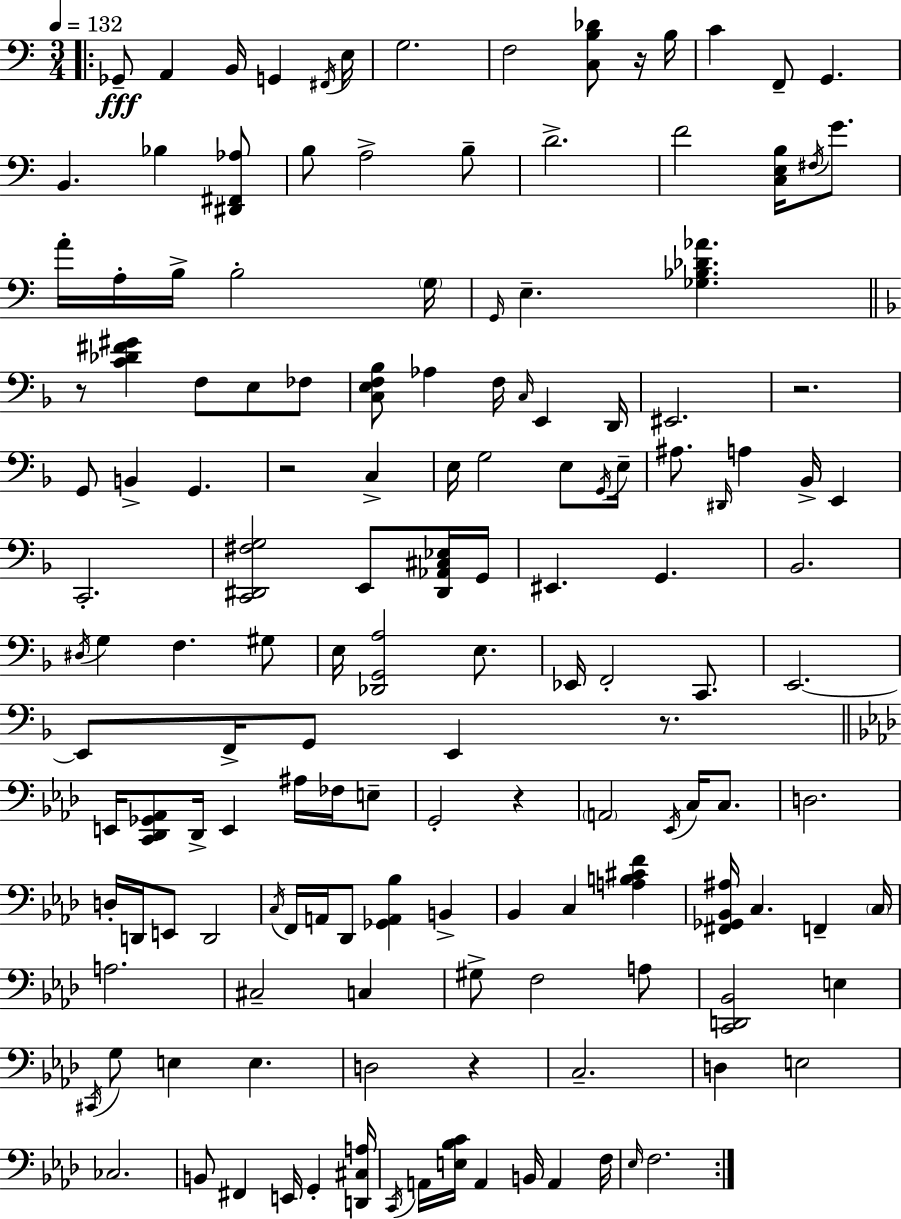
Gb2/e A2/q B2/s G2/q {F#2/s} E3/s G3/h. F3/h [C3,B3,Db4]/e R/s B3/s C4/q F2/e G2/q. B2/q. Bb3/q [D#2,F#2,Ab3]/e B3/e A3/h B3/e D4/h. F4/h [C3,E3,B3]/s {F#3/s} G4/e. A4/s A3/s B3/s B3/h G3/s {G2/s} E3/q. [Gb3,Bb3,Db4,Ab4]/q. R/e [C4,Db4,F#4,G#4]/q F3/e E3/e Fb3/e [C3,E3,F3,Bb3]/e Ab3/q F3/s {C3/s} E2/q D2/s E#2/h. R/h. G2/e B2/q G2/q. R/h C3/q E3/s G3/h E3/e {G2/s} E3/s A#3/e. {D#2/s} A3/q Bb2/s E2/q C2/h. [C2,D#2,F#3,G3]/h E2/e [D#2,Ab2,C#3,Eb3]/s G2/s E#2/q. G2/q. Bb2/h. {D#3/s} G3/q F3/q. G#3/e E3/s [Db2,G2,A3]/h E3/e. Eb2/s F2/h C2/e. E2/h. E2/e F2/s G2/e E2/q R/e. E2/s [C2,Db2,Gb2,Ab2]/e Db2/s E2/q A#3/s Fb3/s E3/e G2/h R/q A2/h {Eb2/s} C3/s C3/e. D3/h. D3/s D2/s E2/e D2/h {C3/s} F2/s A2/s Db2/e [Gb2,A2,Bb3]/q B2/q Bb2/q C3/q [A3,B3,C#4,F4]/q [F#2,Gb2,Bb2,A#3]/s C3/q. F2/q C3/s A3/h. C#3/h C3/q G#3/e F3/h A3/e [C2,D2,Bb2]/h E3/q {C#2/s} G3/e E3/q E3/q. D3/h R/q C3/h. D3/q E3/h Cb3/h. B2/e F#2/q E2/s G2/q [D2,C#3,A3]/s {C2/s} A2/s [E3,Bb3,C4]/s A2/q B2/s A2/q F3/s {Eb3/s} F3/h.